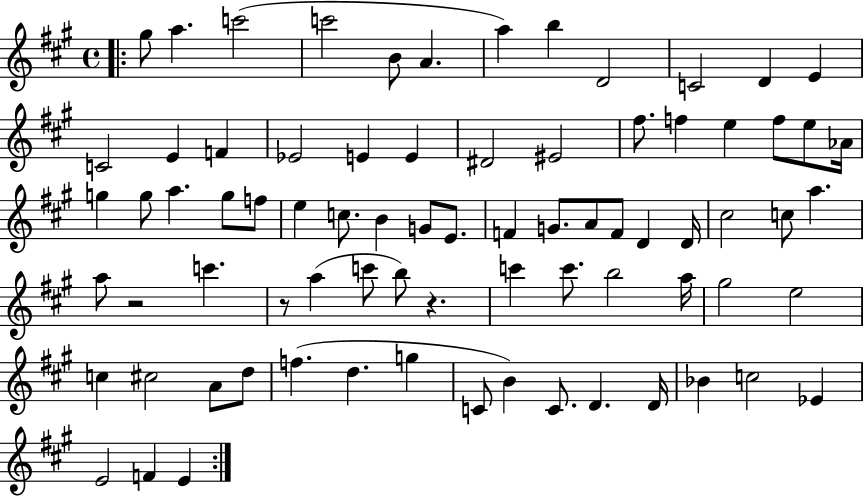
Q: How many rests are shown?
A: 3